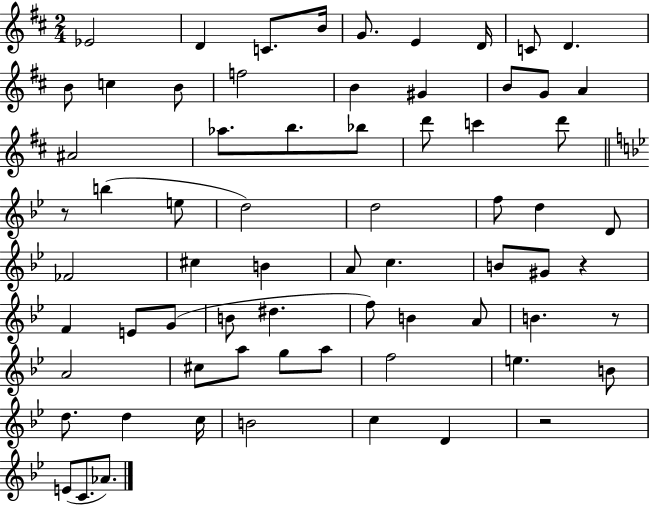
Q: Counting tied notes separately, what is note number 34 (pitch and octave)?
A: C#5